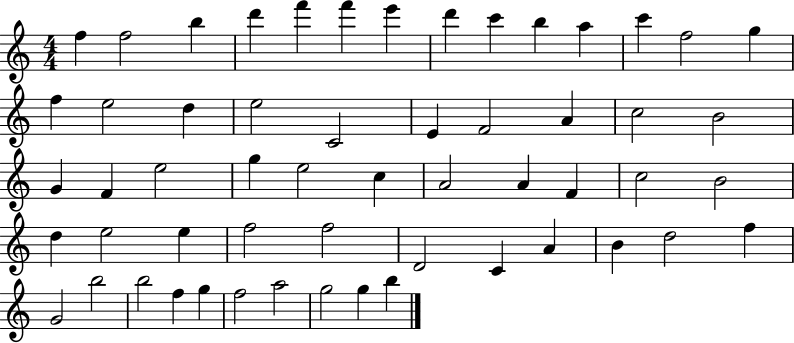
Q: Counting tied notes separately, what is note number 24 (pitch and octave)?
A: B4